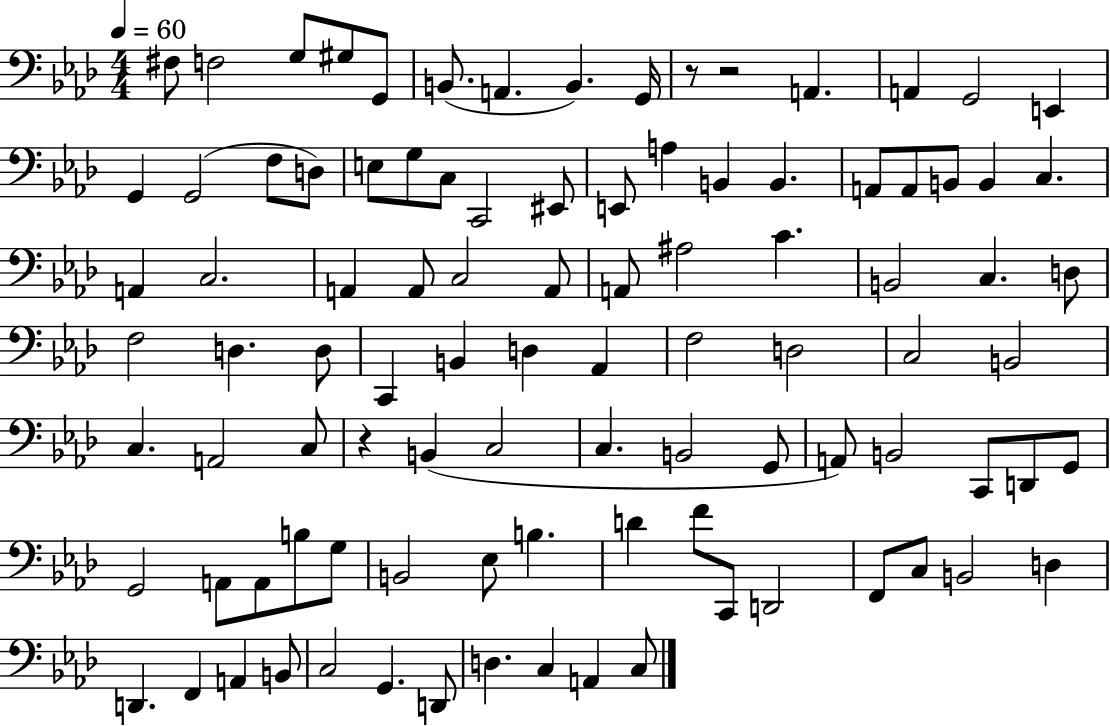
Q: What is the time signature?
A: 4/4